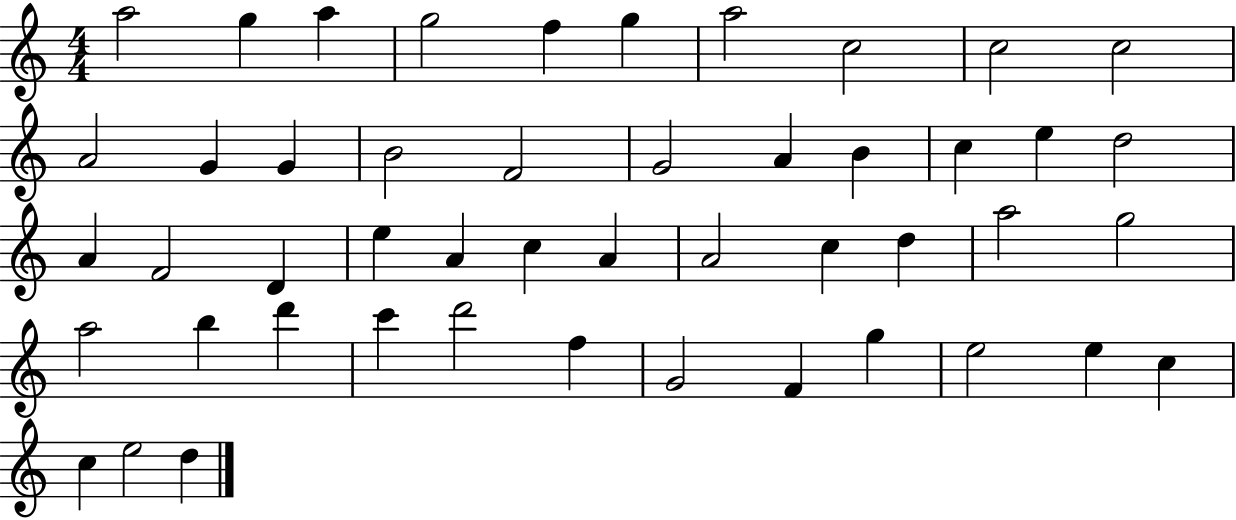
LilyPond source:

{
  \clef treble
  \numericTimeSignature
  \time 4/4
  \key c \major
  a''2 g''4 a''4 | g''2 f''4 g''4 | a''2 c''2 | c''2 c''2 | \break a'2 g'4 g'4 | b'2 f'2 | g'2 a'4 b'4 | c''4 e''4 d''2 | \break a'4 f'2 d'4 | e''4 a'4 c''4 a'4 | a'2 c''4 d''4 | a''2 g''2 | \break a''2 b''4 d'''4 | c'''4 d'''2 f''4 | g'2 f'4 g''4 | e''2 e''4 c''4 | \break c''4 e''2 d''4 | \bar "|."
}